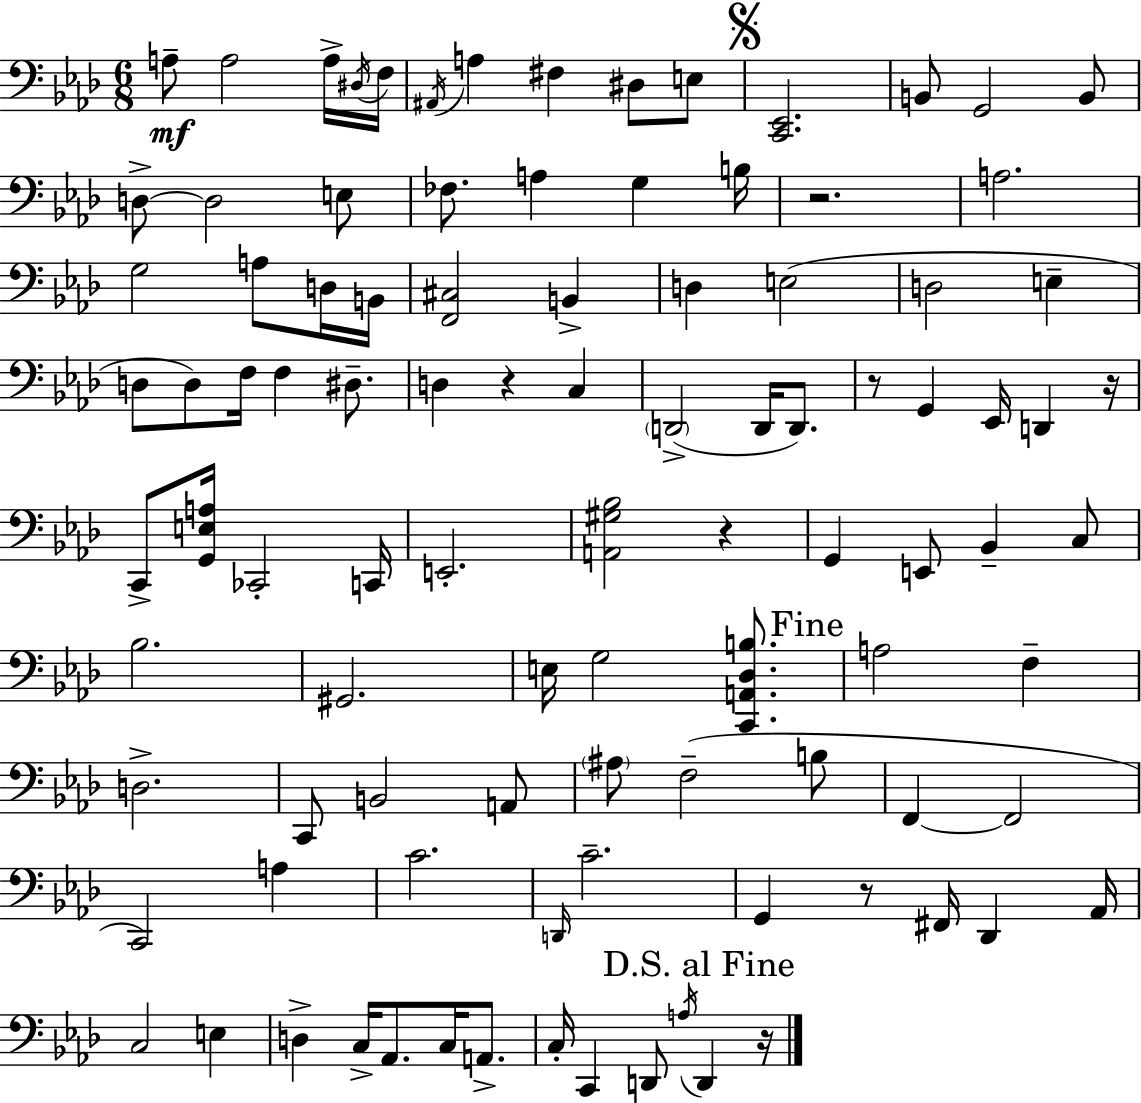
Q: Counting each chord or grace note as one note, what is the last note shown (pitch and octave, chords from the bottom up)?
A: D2